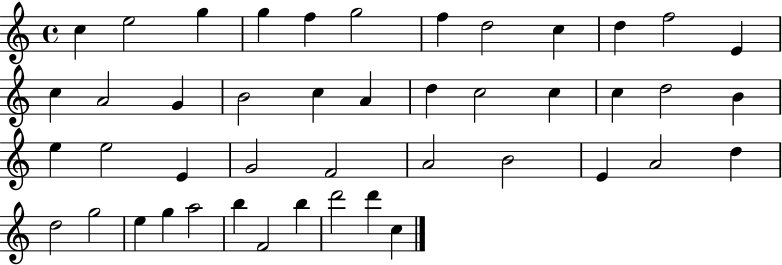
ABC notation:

X:1
T:
M:C
L:1/8
K:C
c2 e4 g2 | g2 f2 g4 | f2 d4 c2 | d2 f4 E2 |
c2 A4 G2 | B4 c2 A2 | d2 c4 c2 | c2 d4 B2 |
e2 e4 E2 | G4 F4 | A4 B4 | E2 A4 d2 |
d4 g4 | e2 g2 a4 | b2 F4 b2 | d'4 d'2 c2 |]